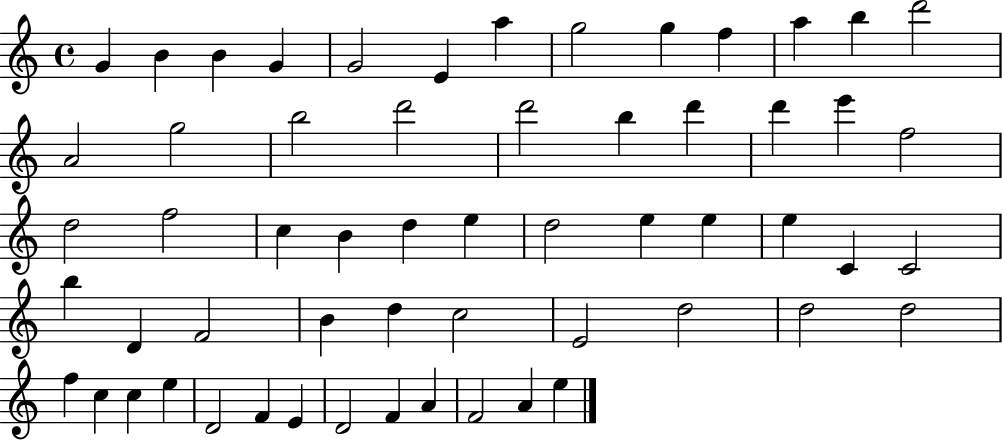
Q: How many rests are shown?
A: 0